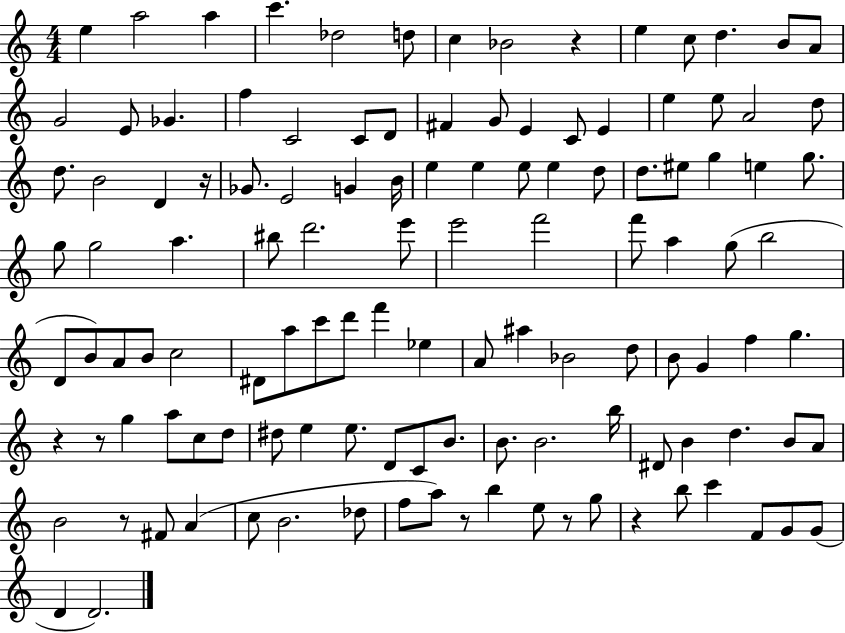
{
  \clef treble
  \numericTimeSignature
  \time 4/4
  \key c \major
  e''4 a''2 a''4 | c'''4. des''2 d''8 | c''4 bes'2 r4 | e''4 c''8 d''4. b'8 a'8 | \break g'2 e'8 ges'4. | f''4 c'2 c'8 d'8 | fis'4 g'8 e'4 c'8 e'4 | e''4 e''8 a'2 d''8 | \break d''8. b'2 d'4 r16 | ges'8. e'2 g'4 b'16 | e''4 e''4 e''8 e''4 d''8 | d''8. eis''8 g''4 e''4 g''8. | \break g''8 g''2 a''4. | bis''8 d'''2. e'''8 | e'''2 f'''2 | f'''8 a''4 g''8( b''2 | \break d'8 b'8) a'8 b'8 c''2 | dis'8 a''8 c'''8 d'''8 f'''4 ees''4 | a'8 ais''4 bes'2 d''8 | b'8 g'4 f''4 g''4. | \break r4 r8 g''4 a''8 c''8 d''8 | dis''8 e''4 e''8. d'8 c'8 b'8. | b'8. b'2. b''16 | dis'8 b'4 d''4. b'8 a'8 | \break b'2 r8 fis'8 a'4( | c''8 b'2. des''8 | f''8 a''8) r8 b''4 e''8 r8 g''8 | r4 b''8 c'''4 f'8 g'8 g'8( | \break d'4 d'2.) | \bar "|."
}